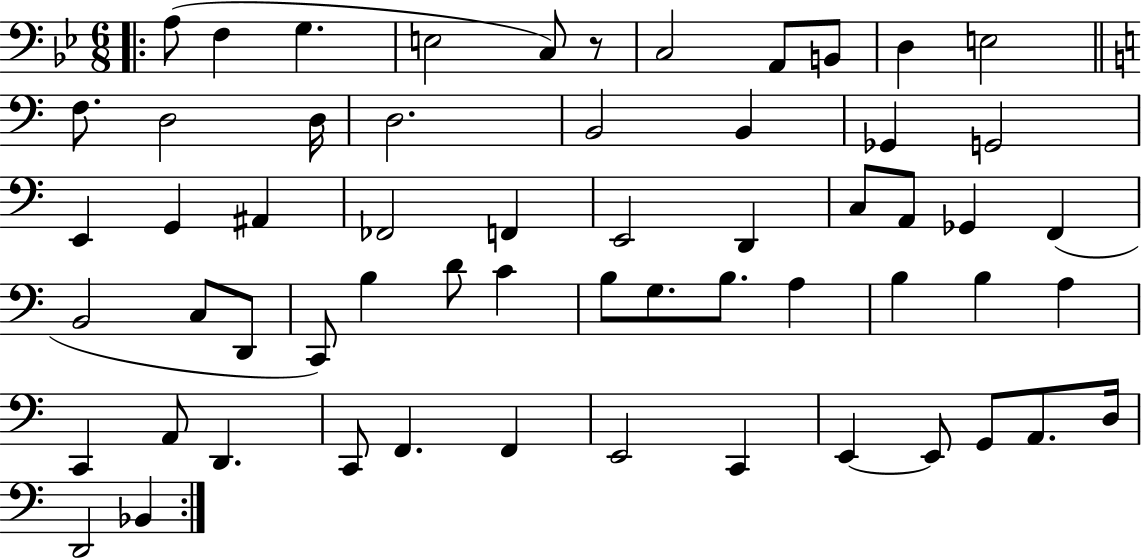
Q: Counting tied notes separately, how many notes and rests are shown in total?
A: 59